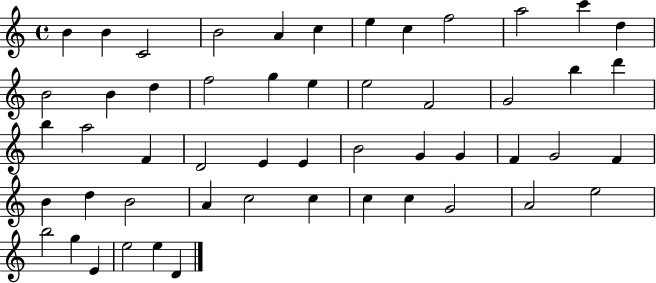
{
  \clef treble
  \time 4/4
  \defaultTimeSignature
  \key c \major
  b'4 b'4 c'2 | b'2 a'4 c''4 | e''4 c''4 f''2 | a''2 c'''4 d''4 | \break b'2 b'4 d''4 | f''2 g''4 e''4 | e''2 f'2 | g'2 b''4 d'''4 | \break b''4 a''2 f'4 | d'2 e'4 e'4 | b'2 g'4 g'4 | f'4 g'2 f'4 | \break b'4 d''4 b'2 | a'4 c''2 c''4 | c''4 c''4 g'2 | a'2 e''2 | \break b''2 g''4 e'4 | e''2 e''4 d'4 | \bar "|."
}